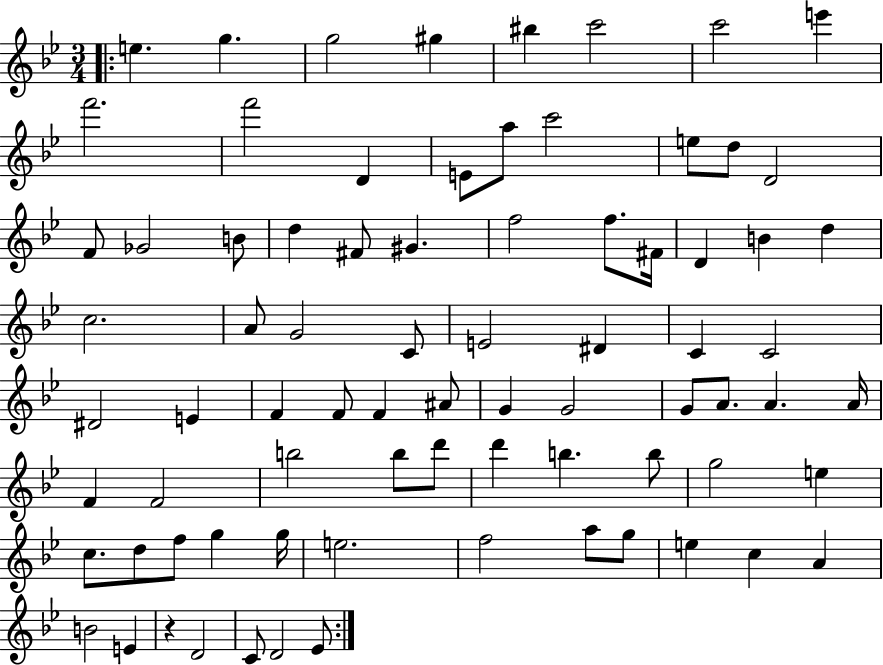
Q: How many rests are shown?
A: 1